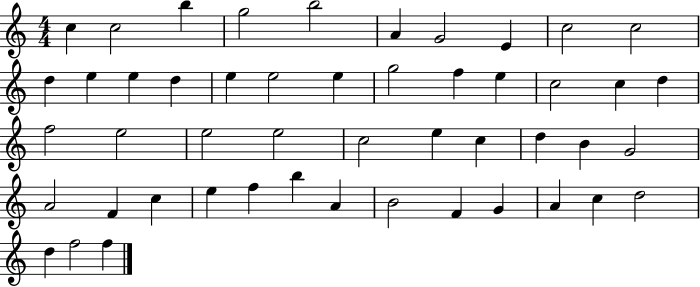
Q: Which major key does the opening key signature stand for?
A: C major